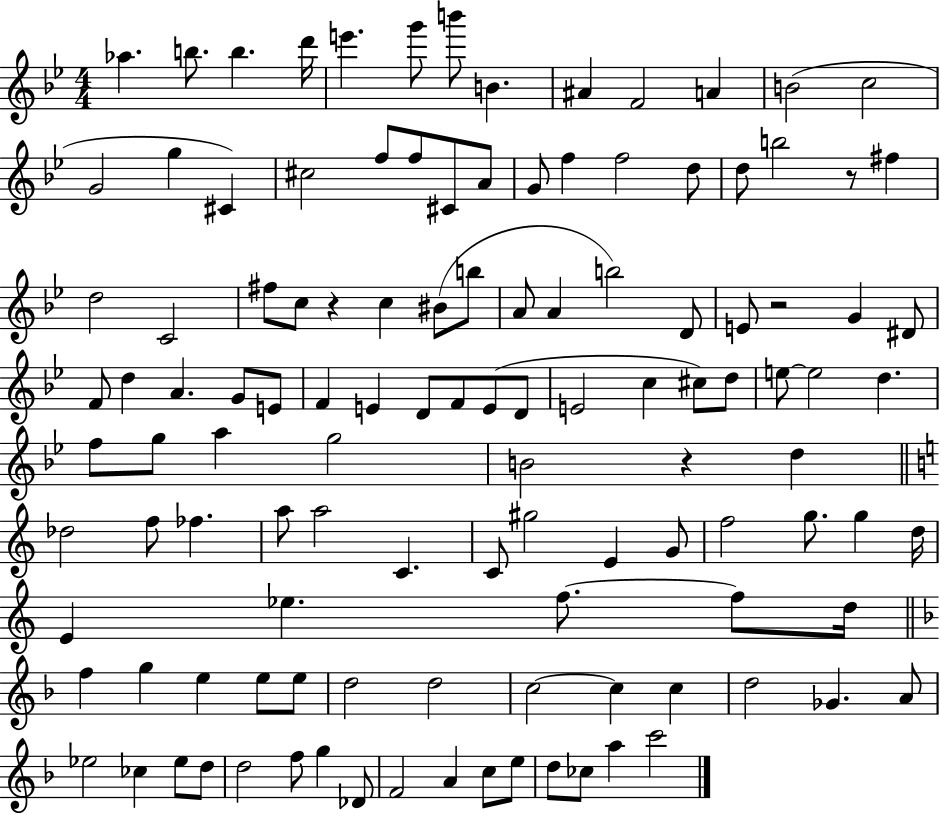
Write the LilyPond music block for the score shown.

{
  \clef treble
  \numericTimeSignature
  \time 4/4
  \key bes \major
  aes''4. b''8. b''4. d'''16 | e'''4. g'''8 b'''8 b'4. | ais'4 f'2 a'4 | b'2( c''2 | \break g'2 g''4 cis'4) | cis''2 f''8 f''8 cis'8 a'8 | g'8 f''4 f''2 d''8 | d''8 b''2 r8 fis''4 | \break d''2 c'2 | fis''8 c''8 r4 c''4 bis'8( b''8 | a'8 a'4 b''2) d'8 | e'8 r2 g'4 dis'8 | \break f'8 d''4 a'4. g'8 e'8 | f'4 e'4 d'8 f'8 e'8( d'8 | e'2 c''4 cis''8) d''8 | e''8~ e''2 d''4. | \break f''8 g''8 a''4 g''2 | b'2 r4 d''4 | \bar "||" \break \key a \minor des''2 f''8 fes''4. | a''8 a''2 c'4. | c'8 gis''2 e'4 g'8 | f''2 g''8. g''4 d''16 | \break e'4 ees''4. f''8.~ f''8 d''16 | \bar "||" \break \key f \major f''4 g''4 e''4 e''8 e''8 | d''2 d''2 | c''2~ c''4 c''4 | d''2 ges'4. a'8 | \break ees''2 ces''4 ees''8 d''8 | d''2 f''8 g''4 des'8 | f'2 a'4 c''8 e''8 | d''8 ces''8 a''4 c'''2 | \break \bar "|."
}